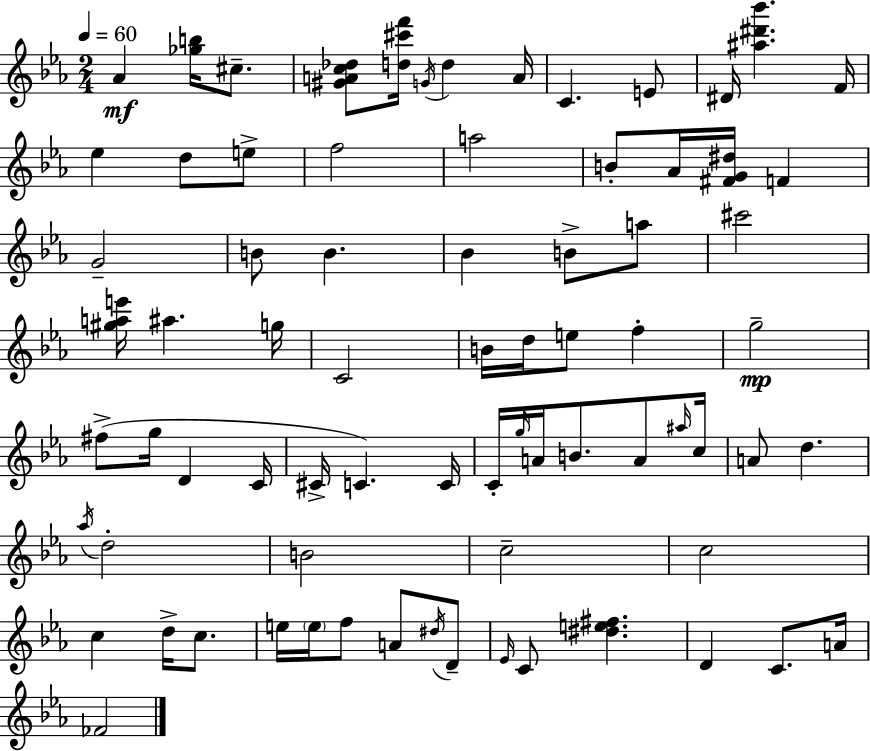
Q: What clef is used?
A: treble